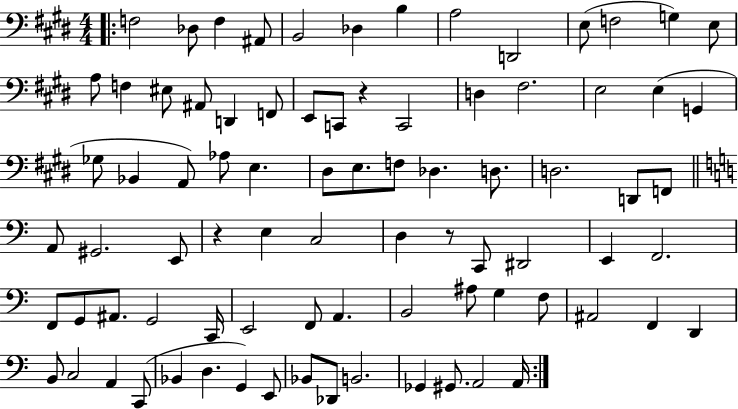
F3/h Db3/e F3/q A#2/e B2/h Db3/q B3/q A3/h D2/h E3/e F3/h G3/q E3/e A3/e F3/q E#3/e A#2/e D2/q F2/e E2/e C2/e R/q C2/h D3/q F#3/h. E3/h E3/q G2/q Gb3/e Bb2/q A2/e Ab3/e E3/q. D#3/e E3/e. F3/e Db3/q. D3/e. D3/h. D2/e F2/e A2/e G#2/h. E2/e R/q E3/q C3/h D3/q R/e C2/e D#2/h E2/q F2/h. F2/e G2/e A#2/e. G2/h C2/s E2/h F2/e A2/q. B2/h A#3/e G3/q F3/e A#2/h F2/q D2/q B2/e C3/h A2/q C2/e Bb2/q D3/q. G2/q E2/e Bb2/e Db2/e B2/h. Gb2/q G#2/e. A2/h A2/s